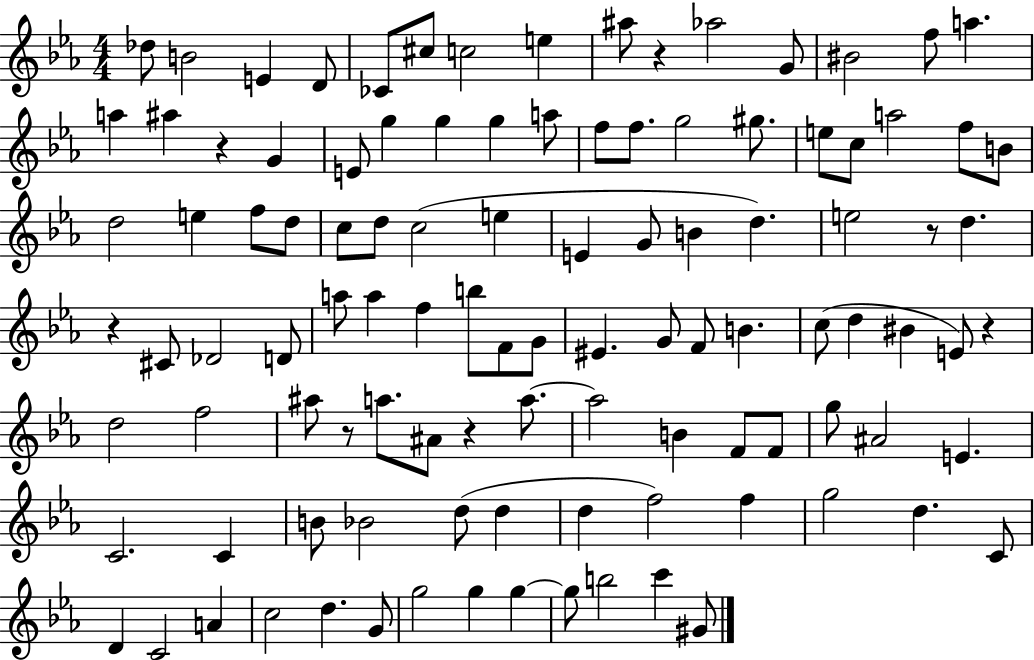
X:1
T:
M:4/4
L:1/8
K:Eb
_d =B4 =E2 =D | _C ^c =c4 =e2 | ^a z2 _a4 G | ^B4 f =a3 |
=a2 ^a2 z2 G2 | =E g2 g2 g2 =a | f f3/2 g4 ^g3/2 | =e c =a4 f =B |
d4 =e2 f d | c d (c4 =e2 | =E2 G =B2 d3) | =e4 z d3 |
z2 ^C _D4 =D | =a =a2 f2 =b F G | ^E3 G F =B3 | (c d2 ^B2 =E) z2 |
d4 f4 | ^a z =a3/2 ^A z2 =a3/2- | =a4 =B2 F F | g ^A4 =E3 |
C6 C2 | =B _B4 (d d2 | d2 f4) f2 | g4 d3 C |
D2 C4 =A2 | c4 d3 G | g4 g2 g2- | g =b4 c'2 ^G |]